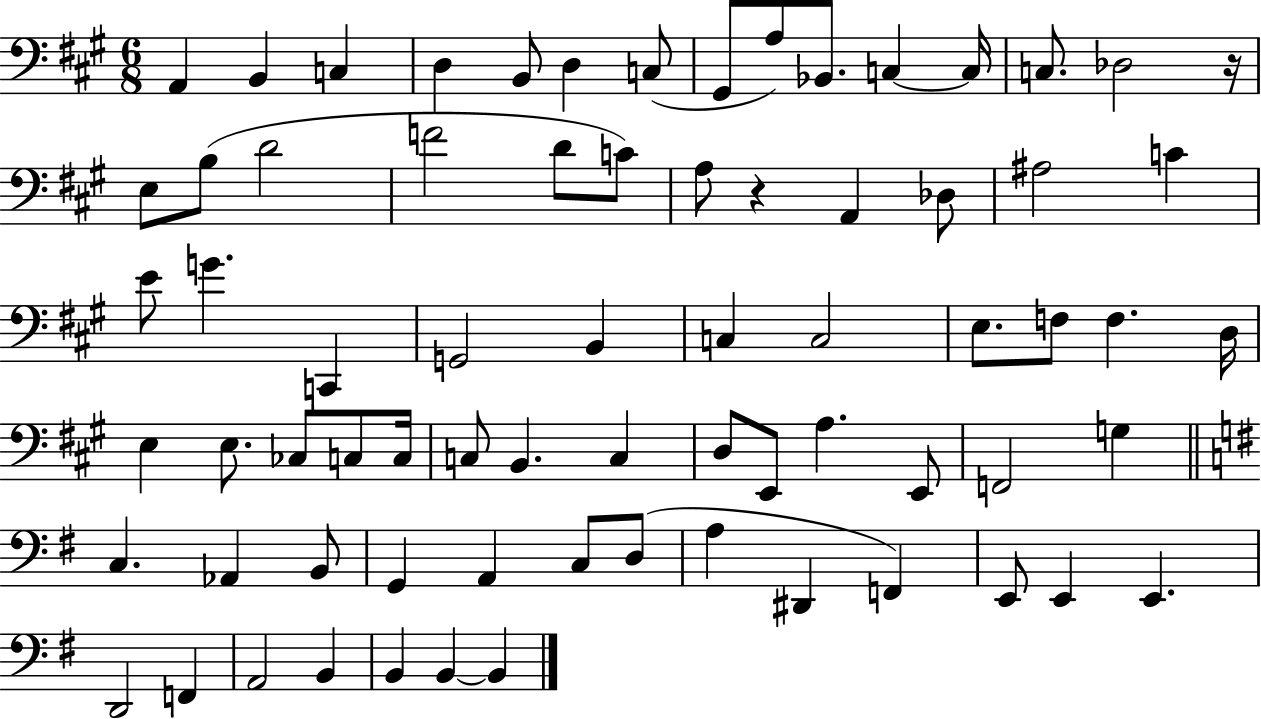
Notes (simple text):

A2/q B2/q C3/q D3/q B2/e D3/q C3/e G#2/e A3/e Bb2/e. C3/q C3/s C3/e. Db3/h R/s E3/e B3/e D4/h F4/h D4/e C4/e A3/e R/q A2/q Db3/e A#3/h C4/q E4/e G4/q. C2/q G2/h B2/q C3/q C3/h E3/e. F3/e F3/q. D3/s E3/q E3/e. Cb3/e C3/e C3/s C3/e B2/q. C3/q D3/e E2/e A3/q. E2/e F2/h G3/q C3/q. Ab2/q B2/e G2/q A2/q C3/e D3/e A3/q D#2/q F2/q E2/e E2/q E2/q. D2/h F2/q A2/h B2/q B2/q B2/q B2/q